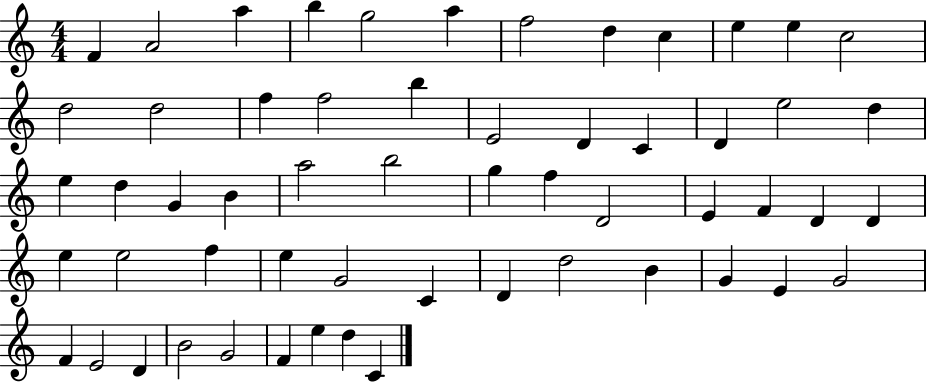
F4/q A4/h A5/q B5/q G5/h A5/q F5/h D5/q C5/q E5/q E5/q C5/h D5/h D5/h F5/q F5/h B5/q E4/h D4/q C4/q D4/q E5/h D5/q E5/q D5/q G4/q B4/q A5/h B5/h G5/q F5/q D4/h E4/q F4/q D4/q D4/q E5/q E5/h F5/q E5/q G4/h C4/q D4/q D5/h B4/q G4/q E4/q G4/h F4/q E4/h D4/q B4/h G4/h F4/q E5/q D5/q C4/q